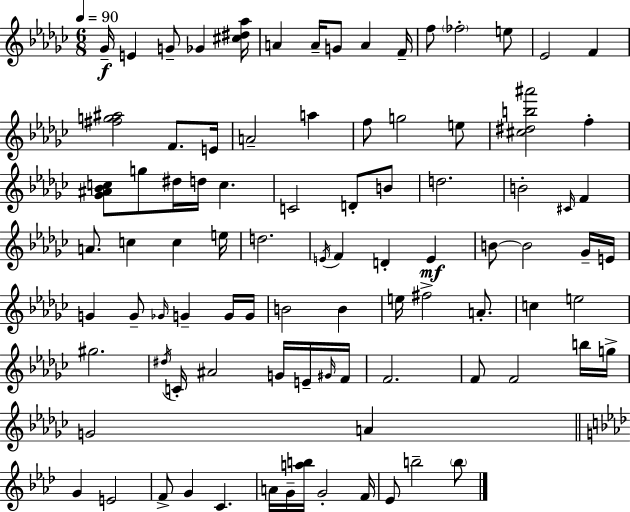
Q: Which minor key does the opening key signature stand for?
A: Eb minor